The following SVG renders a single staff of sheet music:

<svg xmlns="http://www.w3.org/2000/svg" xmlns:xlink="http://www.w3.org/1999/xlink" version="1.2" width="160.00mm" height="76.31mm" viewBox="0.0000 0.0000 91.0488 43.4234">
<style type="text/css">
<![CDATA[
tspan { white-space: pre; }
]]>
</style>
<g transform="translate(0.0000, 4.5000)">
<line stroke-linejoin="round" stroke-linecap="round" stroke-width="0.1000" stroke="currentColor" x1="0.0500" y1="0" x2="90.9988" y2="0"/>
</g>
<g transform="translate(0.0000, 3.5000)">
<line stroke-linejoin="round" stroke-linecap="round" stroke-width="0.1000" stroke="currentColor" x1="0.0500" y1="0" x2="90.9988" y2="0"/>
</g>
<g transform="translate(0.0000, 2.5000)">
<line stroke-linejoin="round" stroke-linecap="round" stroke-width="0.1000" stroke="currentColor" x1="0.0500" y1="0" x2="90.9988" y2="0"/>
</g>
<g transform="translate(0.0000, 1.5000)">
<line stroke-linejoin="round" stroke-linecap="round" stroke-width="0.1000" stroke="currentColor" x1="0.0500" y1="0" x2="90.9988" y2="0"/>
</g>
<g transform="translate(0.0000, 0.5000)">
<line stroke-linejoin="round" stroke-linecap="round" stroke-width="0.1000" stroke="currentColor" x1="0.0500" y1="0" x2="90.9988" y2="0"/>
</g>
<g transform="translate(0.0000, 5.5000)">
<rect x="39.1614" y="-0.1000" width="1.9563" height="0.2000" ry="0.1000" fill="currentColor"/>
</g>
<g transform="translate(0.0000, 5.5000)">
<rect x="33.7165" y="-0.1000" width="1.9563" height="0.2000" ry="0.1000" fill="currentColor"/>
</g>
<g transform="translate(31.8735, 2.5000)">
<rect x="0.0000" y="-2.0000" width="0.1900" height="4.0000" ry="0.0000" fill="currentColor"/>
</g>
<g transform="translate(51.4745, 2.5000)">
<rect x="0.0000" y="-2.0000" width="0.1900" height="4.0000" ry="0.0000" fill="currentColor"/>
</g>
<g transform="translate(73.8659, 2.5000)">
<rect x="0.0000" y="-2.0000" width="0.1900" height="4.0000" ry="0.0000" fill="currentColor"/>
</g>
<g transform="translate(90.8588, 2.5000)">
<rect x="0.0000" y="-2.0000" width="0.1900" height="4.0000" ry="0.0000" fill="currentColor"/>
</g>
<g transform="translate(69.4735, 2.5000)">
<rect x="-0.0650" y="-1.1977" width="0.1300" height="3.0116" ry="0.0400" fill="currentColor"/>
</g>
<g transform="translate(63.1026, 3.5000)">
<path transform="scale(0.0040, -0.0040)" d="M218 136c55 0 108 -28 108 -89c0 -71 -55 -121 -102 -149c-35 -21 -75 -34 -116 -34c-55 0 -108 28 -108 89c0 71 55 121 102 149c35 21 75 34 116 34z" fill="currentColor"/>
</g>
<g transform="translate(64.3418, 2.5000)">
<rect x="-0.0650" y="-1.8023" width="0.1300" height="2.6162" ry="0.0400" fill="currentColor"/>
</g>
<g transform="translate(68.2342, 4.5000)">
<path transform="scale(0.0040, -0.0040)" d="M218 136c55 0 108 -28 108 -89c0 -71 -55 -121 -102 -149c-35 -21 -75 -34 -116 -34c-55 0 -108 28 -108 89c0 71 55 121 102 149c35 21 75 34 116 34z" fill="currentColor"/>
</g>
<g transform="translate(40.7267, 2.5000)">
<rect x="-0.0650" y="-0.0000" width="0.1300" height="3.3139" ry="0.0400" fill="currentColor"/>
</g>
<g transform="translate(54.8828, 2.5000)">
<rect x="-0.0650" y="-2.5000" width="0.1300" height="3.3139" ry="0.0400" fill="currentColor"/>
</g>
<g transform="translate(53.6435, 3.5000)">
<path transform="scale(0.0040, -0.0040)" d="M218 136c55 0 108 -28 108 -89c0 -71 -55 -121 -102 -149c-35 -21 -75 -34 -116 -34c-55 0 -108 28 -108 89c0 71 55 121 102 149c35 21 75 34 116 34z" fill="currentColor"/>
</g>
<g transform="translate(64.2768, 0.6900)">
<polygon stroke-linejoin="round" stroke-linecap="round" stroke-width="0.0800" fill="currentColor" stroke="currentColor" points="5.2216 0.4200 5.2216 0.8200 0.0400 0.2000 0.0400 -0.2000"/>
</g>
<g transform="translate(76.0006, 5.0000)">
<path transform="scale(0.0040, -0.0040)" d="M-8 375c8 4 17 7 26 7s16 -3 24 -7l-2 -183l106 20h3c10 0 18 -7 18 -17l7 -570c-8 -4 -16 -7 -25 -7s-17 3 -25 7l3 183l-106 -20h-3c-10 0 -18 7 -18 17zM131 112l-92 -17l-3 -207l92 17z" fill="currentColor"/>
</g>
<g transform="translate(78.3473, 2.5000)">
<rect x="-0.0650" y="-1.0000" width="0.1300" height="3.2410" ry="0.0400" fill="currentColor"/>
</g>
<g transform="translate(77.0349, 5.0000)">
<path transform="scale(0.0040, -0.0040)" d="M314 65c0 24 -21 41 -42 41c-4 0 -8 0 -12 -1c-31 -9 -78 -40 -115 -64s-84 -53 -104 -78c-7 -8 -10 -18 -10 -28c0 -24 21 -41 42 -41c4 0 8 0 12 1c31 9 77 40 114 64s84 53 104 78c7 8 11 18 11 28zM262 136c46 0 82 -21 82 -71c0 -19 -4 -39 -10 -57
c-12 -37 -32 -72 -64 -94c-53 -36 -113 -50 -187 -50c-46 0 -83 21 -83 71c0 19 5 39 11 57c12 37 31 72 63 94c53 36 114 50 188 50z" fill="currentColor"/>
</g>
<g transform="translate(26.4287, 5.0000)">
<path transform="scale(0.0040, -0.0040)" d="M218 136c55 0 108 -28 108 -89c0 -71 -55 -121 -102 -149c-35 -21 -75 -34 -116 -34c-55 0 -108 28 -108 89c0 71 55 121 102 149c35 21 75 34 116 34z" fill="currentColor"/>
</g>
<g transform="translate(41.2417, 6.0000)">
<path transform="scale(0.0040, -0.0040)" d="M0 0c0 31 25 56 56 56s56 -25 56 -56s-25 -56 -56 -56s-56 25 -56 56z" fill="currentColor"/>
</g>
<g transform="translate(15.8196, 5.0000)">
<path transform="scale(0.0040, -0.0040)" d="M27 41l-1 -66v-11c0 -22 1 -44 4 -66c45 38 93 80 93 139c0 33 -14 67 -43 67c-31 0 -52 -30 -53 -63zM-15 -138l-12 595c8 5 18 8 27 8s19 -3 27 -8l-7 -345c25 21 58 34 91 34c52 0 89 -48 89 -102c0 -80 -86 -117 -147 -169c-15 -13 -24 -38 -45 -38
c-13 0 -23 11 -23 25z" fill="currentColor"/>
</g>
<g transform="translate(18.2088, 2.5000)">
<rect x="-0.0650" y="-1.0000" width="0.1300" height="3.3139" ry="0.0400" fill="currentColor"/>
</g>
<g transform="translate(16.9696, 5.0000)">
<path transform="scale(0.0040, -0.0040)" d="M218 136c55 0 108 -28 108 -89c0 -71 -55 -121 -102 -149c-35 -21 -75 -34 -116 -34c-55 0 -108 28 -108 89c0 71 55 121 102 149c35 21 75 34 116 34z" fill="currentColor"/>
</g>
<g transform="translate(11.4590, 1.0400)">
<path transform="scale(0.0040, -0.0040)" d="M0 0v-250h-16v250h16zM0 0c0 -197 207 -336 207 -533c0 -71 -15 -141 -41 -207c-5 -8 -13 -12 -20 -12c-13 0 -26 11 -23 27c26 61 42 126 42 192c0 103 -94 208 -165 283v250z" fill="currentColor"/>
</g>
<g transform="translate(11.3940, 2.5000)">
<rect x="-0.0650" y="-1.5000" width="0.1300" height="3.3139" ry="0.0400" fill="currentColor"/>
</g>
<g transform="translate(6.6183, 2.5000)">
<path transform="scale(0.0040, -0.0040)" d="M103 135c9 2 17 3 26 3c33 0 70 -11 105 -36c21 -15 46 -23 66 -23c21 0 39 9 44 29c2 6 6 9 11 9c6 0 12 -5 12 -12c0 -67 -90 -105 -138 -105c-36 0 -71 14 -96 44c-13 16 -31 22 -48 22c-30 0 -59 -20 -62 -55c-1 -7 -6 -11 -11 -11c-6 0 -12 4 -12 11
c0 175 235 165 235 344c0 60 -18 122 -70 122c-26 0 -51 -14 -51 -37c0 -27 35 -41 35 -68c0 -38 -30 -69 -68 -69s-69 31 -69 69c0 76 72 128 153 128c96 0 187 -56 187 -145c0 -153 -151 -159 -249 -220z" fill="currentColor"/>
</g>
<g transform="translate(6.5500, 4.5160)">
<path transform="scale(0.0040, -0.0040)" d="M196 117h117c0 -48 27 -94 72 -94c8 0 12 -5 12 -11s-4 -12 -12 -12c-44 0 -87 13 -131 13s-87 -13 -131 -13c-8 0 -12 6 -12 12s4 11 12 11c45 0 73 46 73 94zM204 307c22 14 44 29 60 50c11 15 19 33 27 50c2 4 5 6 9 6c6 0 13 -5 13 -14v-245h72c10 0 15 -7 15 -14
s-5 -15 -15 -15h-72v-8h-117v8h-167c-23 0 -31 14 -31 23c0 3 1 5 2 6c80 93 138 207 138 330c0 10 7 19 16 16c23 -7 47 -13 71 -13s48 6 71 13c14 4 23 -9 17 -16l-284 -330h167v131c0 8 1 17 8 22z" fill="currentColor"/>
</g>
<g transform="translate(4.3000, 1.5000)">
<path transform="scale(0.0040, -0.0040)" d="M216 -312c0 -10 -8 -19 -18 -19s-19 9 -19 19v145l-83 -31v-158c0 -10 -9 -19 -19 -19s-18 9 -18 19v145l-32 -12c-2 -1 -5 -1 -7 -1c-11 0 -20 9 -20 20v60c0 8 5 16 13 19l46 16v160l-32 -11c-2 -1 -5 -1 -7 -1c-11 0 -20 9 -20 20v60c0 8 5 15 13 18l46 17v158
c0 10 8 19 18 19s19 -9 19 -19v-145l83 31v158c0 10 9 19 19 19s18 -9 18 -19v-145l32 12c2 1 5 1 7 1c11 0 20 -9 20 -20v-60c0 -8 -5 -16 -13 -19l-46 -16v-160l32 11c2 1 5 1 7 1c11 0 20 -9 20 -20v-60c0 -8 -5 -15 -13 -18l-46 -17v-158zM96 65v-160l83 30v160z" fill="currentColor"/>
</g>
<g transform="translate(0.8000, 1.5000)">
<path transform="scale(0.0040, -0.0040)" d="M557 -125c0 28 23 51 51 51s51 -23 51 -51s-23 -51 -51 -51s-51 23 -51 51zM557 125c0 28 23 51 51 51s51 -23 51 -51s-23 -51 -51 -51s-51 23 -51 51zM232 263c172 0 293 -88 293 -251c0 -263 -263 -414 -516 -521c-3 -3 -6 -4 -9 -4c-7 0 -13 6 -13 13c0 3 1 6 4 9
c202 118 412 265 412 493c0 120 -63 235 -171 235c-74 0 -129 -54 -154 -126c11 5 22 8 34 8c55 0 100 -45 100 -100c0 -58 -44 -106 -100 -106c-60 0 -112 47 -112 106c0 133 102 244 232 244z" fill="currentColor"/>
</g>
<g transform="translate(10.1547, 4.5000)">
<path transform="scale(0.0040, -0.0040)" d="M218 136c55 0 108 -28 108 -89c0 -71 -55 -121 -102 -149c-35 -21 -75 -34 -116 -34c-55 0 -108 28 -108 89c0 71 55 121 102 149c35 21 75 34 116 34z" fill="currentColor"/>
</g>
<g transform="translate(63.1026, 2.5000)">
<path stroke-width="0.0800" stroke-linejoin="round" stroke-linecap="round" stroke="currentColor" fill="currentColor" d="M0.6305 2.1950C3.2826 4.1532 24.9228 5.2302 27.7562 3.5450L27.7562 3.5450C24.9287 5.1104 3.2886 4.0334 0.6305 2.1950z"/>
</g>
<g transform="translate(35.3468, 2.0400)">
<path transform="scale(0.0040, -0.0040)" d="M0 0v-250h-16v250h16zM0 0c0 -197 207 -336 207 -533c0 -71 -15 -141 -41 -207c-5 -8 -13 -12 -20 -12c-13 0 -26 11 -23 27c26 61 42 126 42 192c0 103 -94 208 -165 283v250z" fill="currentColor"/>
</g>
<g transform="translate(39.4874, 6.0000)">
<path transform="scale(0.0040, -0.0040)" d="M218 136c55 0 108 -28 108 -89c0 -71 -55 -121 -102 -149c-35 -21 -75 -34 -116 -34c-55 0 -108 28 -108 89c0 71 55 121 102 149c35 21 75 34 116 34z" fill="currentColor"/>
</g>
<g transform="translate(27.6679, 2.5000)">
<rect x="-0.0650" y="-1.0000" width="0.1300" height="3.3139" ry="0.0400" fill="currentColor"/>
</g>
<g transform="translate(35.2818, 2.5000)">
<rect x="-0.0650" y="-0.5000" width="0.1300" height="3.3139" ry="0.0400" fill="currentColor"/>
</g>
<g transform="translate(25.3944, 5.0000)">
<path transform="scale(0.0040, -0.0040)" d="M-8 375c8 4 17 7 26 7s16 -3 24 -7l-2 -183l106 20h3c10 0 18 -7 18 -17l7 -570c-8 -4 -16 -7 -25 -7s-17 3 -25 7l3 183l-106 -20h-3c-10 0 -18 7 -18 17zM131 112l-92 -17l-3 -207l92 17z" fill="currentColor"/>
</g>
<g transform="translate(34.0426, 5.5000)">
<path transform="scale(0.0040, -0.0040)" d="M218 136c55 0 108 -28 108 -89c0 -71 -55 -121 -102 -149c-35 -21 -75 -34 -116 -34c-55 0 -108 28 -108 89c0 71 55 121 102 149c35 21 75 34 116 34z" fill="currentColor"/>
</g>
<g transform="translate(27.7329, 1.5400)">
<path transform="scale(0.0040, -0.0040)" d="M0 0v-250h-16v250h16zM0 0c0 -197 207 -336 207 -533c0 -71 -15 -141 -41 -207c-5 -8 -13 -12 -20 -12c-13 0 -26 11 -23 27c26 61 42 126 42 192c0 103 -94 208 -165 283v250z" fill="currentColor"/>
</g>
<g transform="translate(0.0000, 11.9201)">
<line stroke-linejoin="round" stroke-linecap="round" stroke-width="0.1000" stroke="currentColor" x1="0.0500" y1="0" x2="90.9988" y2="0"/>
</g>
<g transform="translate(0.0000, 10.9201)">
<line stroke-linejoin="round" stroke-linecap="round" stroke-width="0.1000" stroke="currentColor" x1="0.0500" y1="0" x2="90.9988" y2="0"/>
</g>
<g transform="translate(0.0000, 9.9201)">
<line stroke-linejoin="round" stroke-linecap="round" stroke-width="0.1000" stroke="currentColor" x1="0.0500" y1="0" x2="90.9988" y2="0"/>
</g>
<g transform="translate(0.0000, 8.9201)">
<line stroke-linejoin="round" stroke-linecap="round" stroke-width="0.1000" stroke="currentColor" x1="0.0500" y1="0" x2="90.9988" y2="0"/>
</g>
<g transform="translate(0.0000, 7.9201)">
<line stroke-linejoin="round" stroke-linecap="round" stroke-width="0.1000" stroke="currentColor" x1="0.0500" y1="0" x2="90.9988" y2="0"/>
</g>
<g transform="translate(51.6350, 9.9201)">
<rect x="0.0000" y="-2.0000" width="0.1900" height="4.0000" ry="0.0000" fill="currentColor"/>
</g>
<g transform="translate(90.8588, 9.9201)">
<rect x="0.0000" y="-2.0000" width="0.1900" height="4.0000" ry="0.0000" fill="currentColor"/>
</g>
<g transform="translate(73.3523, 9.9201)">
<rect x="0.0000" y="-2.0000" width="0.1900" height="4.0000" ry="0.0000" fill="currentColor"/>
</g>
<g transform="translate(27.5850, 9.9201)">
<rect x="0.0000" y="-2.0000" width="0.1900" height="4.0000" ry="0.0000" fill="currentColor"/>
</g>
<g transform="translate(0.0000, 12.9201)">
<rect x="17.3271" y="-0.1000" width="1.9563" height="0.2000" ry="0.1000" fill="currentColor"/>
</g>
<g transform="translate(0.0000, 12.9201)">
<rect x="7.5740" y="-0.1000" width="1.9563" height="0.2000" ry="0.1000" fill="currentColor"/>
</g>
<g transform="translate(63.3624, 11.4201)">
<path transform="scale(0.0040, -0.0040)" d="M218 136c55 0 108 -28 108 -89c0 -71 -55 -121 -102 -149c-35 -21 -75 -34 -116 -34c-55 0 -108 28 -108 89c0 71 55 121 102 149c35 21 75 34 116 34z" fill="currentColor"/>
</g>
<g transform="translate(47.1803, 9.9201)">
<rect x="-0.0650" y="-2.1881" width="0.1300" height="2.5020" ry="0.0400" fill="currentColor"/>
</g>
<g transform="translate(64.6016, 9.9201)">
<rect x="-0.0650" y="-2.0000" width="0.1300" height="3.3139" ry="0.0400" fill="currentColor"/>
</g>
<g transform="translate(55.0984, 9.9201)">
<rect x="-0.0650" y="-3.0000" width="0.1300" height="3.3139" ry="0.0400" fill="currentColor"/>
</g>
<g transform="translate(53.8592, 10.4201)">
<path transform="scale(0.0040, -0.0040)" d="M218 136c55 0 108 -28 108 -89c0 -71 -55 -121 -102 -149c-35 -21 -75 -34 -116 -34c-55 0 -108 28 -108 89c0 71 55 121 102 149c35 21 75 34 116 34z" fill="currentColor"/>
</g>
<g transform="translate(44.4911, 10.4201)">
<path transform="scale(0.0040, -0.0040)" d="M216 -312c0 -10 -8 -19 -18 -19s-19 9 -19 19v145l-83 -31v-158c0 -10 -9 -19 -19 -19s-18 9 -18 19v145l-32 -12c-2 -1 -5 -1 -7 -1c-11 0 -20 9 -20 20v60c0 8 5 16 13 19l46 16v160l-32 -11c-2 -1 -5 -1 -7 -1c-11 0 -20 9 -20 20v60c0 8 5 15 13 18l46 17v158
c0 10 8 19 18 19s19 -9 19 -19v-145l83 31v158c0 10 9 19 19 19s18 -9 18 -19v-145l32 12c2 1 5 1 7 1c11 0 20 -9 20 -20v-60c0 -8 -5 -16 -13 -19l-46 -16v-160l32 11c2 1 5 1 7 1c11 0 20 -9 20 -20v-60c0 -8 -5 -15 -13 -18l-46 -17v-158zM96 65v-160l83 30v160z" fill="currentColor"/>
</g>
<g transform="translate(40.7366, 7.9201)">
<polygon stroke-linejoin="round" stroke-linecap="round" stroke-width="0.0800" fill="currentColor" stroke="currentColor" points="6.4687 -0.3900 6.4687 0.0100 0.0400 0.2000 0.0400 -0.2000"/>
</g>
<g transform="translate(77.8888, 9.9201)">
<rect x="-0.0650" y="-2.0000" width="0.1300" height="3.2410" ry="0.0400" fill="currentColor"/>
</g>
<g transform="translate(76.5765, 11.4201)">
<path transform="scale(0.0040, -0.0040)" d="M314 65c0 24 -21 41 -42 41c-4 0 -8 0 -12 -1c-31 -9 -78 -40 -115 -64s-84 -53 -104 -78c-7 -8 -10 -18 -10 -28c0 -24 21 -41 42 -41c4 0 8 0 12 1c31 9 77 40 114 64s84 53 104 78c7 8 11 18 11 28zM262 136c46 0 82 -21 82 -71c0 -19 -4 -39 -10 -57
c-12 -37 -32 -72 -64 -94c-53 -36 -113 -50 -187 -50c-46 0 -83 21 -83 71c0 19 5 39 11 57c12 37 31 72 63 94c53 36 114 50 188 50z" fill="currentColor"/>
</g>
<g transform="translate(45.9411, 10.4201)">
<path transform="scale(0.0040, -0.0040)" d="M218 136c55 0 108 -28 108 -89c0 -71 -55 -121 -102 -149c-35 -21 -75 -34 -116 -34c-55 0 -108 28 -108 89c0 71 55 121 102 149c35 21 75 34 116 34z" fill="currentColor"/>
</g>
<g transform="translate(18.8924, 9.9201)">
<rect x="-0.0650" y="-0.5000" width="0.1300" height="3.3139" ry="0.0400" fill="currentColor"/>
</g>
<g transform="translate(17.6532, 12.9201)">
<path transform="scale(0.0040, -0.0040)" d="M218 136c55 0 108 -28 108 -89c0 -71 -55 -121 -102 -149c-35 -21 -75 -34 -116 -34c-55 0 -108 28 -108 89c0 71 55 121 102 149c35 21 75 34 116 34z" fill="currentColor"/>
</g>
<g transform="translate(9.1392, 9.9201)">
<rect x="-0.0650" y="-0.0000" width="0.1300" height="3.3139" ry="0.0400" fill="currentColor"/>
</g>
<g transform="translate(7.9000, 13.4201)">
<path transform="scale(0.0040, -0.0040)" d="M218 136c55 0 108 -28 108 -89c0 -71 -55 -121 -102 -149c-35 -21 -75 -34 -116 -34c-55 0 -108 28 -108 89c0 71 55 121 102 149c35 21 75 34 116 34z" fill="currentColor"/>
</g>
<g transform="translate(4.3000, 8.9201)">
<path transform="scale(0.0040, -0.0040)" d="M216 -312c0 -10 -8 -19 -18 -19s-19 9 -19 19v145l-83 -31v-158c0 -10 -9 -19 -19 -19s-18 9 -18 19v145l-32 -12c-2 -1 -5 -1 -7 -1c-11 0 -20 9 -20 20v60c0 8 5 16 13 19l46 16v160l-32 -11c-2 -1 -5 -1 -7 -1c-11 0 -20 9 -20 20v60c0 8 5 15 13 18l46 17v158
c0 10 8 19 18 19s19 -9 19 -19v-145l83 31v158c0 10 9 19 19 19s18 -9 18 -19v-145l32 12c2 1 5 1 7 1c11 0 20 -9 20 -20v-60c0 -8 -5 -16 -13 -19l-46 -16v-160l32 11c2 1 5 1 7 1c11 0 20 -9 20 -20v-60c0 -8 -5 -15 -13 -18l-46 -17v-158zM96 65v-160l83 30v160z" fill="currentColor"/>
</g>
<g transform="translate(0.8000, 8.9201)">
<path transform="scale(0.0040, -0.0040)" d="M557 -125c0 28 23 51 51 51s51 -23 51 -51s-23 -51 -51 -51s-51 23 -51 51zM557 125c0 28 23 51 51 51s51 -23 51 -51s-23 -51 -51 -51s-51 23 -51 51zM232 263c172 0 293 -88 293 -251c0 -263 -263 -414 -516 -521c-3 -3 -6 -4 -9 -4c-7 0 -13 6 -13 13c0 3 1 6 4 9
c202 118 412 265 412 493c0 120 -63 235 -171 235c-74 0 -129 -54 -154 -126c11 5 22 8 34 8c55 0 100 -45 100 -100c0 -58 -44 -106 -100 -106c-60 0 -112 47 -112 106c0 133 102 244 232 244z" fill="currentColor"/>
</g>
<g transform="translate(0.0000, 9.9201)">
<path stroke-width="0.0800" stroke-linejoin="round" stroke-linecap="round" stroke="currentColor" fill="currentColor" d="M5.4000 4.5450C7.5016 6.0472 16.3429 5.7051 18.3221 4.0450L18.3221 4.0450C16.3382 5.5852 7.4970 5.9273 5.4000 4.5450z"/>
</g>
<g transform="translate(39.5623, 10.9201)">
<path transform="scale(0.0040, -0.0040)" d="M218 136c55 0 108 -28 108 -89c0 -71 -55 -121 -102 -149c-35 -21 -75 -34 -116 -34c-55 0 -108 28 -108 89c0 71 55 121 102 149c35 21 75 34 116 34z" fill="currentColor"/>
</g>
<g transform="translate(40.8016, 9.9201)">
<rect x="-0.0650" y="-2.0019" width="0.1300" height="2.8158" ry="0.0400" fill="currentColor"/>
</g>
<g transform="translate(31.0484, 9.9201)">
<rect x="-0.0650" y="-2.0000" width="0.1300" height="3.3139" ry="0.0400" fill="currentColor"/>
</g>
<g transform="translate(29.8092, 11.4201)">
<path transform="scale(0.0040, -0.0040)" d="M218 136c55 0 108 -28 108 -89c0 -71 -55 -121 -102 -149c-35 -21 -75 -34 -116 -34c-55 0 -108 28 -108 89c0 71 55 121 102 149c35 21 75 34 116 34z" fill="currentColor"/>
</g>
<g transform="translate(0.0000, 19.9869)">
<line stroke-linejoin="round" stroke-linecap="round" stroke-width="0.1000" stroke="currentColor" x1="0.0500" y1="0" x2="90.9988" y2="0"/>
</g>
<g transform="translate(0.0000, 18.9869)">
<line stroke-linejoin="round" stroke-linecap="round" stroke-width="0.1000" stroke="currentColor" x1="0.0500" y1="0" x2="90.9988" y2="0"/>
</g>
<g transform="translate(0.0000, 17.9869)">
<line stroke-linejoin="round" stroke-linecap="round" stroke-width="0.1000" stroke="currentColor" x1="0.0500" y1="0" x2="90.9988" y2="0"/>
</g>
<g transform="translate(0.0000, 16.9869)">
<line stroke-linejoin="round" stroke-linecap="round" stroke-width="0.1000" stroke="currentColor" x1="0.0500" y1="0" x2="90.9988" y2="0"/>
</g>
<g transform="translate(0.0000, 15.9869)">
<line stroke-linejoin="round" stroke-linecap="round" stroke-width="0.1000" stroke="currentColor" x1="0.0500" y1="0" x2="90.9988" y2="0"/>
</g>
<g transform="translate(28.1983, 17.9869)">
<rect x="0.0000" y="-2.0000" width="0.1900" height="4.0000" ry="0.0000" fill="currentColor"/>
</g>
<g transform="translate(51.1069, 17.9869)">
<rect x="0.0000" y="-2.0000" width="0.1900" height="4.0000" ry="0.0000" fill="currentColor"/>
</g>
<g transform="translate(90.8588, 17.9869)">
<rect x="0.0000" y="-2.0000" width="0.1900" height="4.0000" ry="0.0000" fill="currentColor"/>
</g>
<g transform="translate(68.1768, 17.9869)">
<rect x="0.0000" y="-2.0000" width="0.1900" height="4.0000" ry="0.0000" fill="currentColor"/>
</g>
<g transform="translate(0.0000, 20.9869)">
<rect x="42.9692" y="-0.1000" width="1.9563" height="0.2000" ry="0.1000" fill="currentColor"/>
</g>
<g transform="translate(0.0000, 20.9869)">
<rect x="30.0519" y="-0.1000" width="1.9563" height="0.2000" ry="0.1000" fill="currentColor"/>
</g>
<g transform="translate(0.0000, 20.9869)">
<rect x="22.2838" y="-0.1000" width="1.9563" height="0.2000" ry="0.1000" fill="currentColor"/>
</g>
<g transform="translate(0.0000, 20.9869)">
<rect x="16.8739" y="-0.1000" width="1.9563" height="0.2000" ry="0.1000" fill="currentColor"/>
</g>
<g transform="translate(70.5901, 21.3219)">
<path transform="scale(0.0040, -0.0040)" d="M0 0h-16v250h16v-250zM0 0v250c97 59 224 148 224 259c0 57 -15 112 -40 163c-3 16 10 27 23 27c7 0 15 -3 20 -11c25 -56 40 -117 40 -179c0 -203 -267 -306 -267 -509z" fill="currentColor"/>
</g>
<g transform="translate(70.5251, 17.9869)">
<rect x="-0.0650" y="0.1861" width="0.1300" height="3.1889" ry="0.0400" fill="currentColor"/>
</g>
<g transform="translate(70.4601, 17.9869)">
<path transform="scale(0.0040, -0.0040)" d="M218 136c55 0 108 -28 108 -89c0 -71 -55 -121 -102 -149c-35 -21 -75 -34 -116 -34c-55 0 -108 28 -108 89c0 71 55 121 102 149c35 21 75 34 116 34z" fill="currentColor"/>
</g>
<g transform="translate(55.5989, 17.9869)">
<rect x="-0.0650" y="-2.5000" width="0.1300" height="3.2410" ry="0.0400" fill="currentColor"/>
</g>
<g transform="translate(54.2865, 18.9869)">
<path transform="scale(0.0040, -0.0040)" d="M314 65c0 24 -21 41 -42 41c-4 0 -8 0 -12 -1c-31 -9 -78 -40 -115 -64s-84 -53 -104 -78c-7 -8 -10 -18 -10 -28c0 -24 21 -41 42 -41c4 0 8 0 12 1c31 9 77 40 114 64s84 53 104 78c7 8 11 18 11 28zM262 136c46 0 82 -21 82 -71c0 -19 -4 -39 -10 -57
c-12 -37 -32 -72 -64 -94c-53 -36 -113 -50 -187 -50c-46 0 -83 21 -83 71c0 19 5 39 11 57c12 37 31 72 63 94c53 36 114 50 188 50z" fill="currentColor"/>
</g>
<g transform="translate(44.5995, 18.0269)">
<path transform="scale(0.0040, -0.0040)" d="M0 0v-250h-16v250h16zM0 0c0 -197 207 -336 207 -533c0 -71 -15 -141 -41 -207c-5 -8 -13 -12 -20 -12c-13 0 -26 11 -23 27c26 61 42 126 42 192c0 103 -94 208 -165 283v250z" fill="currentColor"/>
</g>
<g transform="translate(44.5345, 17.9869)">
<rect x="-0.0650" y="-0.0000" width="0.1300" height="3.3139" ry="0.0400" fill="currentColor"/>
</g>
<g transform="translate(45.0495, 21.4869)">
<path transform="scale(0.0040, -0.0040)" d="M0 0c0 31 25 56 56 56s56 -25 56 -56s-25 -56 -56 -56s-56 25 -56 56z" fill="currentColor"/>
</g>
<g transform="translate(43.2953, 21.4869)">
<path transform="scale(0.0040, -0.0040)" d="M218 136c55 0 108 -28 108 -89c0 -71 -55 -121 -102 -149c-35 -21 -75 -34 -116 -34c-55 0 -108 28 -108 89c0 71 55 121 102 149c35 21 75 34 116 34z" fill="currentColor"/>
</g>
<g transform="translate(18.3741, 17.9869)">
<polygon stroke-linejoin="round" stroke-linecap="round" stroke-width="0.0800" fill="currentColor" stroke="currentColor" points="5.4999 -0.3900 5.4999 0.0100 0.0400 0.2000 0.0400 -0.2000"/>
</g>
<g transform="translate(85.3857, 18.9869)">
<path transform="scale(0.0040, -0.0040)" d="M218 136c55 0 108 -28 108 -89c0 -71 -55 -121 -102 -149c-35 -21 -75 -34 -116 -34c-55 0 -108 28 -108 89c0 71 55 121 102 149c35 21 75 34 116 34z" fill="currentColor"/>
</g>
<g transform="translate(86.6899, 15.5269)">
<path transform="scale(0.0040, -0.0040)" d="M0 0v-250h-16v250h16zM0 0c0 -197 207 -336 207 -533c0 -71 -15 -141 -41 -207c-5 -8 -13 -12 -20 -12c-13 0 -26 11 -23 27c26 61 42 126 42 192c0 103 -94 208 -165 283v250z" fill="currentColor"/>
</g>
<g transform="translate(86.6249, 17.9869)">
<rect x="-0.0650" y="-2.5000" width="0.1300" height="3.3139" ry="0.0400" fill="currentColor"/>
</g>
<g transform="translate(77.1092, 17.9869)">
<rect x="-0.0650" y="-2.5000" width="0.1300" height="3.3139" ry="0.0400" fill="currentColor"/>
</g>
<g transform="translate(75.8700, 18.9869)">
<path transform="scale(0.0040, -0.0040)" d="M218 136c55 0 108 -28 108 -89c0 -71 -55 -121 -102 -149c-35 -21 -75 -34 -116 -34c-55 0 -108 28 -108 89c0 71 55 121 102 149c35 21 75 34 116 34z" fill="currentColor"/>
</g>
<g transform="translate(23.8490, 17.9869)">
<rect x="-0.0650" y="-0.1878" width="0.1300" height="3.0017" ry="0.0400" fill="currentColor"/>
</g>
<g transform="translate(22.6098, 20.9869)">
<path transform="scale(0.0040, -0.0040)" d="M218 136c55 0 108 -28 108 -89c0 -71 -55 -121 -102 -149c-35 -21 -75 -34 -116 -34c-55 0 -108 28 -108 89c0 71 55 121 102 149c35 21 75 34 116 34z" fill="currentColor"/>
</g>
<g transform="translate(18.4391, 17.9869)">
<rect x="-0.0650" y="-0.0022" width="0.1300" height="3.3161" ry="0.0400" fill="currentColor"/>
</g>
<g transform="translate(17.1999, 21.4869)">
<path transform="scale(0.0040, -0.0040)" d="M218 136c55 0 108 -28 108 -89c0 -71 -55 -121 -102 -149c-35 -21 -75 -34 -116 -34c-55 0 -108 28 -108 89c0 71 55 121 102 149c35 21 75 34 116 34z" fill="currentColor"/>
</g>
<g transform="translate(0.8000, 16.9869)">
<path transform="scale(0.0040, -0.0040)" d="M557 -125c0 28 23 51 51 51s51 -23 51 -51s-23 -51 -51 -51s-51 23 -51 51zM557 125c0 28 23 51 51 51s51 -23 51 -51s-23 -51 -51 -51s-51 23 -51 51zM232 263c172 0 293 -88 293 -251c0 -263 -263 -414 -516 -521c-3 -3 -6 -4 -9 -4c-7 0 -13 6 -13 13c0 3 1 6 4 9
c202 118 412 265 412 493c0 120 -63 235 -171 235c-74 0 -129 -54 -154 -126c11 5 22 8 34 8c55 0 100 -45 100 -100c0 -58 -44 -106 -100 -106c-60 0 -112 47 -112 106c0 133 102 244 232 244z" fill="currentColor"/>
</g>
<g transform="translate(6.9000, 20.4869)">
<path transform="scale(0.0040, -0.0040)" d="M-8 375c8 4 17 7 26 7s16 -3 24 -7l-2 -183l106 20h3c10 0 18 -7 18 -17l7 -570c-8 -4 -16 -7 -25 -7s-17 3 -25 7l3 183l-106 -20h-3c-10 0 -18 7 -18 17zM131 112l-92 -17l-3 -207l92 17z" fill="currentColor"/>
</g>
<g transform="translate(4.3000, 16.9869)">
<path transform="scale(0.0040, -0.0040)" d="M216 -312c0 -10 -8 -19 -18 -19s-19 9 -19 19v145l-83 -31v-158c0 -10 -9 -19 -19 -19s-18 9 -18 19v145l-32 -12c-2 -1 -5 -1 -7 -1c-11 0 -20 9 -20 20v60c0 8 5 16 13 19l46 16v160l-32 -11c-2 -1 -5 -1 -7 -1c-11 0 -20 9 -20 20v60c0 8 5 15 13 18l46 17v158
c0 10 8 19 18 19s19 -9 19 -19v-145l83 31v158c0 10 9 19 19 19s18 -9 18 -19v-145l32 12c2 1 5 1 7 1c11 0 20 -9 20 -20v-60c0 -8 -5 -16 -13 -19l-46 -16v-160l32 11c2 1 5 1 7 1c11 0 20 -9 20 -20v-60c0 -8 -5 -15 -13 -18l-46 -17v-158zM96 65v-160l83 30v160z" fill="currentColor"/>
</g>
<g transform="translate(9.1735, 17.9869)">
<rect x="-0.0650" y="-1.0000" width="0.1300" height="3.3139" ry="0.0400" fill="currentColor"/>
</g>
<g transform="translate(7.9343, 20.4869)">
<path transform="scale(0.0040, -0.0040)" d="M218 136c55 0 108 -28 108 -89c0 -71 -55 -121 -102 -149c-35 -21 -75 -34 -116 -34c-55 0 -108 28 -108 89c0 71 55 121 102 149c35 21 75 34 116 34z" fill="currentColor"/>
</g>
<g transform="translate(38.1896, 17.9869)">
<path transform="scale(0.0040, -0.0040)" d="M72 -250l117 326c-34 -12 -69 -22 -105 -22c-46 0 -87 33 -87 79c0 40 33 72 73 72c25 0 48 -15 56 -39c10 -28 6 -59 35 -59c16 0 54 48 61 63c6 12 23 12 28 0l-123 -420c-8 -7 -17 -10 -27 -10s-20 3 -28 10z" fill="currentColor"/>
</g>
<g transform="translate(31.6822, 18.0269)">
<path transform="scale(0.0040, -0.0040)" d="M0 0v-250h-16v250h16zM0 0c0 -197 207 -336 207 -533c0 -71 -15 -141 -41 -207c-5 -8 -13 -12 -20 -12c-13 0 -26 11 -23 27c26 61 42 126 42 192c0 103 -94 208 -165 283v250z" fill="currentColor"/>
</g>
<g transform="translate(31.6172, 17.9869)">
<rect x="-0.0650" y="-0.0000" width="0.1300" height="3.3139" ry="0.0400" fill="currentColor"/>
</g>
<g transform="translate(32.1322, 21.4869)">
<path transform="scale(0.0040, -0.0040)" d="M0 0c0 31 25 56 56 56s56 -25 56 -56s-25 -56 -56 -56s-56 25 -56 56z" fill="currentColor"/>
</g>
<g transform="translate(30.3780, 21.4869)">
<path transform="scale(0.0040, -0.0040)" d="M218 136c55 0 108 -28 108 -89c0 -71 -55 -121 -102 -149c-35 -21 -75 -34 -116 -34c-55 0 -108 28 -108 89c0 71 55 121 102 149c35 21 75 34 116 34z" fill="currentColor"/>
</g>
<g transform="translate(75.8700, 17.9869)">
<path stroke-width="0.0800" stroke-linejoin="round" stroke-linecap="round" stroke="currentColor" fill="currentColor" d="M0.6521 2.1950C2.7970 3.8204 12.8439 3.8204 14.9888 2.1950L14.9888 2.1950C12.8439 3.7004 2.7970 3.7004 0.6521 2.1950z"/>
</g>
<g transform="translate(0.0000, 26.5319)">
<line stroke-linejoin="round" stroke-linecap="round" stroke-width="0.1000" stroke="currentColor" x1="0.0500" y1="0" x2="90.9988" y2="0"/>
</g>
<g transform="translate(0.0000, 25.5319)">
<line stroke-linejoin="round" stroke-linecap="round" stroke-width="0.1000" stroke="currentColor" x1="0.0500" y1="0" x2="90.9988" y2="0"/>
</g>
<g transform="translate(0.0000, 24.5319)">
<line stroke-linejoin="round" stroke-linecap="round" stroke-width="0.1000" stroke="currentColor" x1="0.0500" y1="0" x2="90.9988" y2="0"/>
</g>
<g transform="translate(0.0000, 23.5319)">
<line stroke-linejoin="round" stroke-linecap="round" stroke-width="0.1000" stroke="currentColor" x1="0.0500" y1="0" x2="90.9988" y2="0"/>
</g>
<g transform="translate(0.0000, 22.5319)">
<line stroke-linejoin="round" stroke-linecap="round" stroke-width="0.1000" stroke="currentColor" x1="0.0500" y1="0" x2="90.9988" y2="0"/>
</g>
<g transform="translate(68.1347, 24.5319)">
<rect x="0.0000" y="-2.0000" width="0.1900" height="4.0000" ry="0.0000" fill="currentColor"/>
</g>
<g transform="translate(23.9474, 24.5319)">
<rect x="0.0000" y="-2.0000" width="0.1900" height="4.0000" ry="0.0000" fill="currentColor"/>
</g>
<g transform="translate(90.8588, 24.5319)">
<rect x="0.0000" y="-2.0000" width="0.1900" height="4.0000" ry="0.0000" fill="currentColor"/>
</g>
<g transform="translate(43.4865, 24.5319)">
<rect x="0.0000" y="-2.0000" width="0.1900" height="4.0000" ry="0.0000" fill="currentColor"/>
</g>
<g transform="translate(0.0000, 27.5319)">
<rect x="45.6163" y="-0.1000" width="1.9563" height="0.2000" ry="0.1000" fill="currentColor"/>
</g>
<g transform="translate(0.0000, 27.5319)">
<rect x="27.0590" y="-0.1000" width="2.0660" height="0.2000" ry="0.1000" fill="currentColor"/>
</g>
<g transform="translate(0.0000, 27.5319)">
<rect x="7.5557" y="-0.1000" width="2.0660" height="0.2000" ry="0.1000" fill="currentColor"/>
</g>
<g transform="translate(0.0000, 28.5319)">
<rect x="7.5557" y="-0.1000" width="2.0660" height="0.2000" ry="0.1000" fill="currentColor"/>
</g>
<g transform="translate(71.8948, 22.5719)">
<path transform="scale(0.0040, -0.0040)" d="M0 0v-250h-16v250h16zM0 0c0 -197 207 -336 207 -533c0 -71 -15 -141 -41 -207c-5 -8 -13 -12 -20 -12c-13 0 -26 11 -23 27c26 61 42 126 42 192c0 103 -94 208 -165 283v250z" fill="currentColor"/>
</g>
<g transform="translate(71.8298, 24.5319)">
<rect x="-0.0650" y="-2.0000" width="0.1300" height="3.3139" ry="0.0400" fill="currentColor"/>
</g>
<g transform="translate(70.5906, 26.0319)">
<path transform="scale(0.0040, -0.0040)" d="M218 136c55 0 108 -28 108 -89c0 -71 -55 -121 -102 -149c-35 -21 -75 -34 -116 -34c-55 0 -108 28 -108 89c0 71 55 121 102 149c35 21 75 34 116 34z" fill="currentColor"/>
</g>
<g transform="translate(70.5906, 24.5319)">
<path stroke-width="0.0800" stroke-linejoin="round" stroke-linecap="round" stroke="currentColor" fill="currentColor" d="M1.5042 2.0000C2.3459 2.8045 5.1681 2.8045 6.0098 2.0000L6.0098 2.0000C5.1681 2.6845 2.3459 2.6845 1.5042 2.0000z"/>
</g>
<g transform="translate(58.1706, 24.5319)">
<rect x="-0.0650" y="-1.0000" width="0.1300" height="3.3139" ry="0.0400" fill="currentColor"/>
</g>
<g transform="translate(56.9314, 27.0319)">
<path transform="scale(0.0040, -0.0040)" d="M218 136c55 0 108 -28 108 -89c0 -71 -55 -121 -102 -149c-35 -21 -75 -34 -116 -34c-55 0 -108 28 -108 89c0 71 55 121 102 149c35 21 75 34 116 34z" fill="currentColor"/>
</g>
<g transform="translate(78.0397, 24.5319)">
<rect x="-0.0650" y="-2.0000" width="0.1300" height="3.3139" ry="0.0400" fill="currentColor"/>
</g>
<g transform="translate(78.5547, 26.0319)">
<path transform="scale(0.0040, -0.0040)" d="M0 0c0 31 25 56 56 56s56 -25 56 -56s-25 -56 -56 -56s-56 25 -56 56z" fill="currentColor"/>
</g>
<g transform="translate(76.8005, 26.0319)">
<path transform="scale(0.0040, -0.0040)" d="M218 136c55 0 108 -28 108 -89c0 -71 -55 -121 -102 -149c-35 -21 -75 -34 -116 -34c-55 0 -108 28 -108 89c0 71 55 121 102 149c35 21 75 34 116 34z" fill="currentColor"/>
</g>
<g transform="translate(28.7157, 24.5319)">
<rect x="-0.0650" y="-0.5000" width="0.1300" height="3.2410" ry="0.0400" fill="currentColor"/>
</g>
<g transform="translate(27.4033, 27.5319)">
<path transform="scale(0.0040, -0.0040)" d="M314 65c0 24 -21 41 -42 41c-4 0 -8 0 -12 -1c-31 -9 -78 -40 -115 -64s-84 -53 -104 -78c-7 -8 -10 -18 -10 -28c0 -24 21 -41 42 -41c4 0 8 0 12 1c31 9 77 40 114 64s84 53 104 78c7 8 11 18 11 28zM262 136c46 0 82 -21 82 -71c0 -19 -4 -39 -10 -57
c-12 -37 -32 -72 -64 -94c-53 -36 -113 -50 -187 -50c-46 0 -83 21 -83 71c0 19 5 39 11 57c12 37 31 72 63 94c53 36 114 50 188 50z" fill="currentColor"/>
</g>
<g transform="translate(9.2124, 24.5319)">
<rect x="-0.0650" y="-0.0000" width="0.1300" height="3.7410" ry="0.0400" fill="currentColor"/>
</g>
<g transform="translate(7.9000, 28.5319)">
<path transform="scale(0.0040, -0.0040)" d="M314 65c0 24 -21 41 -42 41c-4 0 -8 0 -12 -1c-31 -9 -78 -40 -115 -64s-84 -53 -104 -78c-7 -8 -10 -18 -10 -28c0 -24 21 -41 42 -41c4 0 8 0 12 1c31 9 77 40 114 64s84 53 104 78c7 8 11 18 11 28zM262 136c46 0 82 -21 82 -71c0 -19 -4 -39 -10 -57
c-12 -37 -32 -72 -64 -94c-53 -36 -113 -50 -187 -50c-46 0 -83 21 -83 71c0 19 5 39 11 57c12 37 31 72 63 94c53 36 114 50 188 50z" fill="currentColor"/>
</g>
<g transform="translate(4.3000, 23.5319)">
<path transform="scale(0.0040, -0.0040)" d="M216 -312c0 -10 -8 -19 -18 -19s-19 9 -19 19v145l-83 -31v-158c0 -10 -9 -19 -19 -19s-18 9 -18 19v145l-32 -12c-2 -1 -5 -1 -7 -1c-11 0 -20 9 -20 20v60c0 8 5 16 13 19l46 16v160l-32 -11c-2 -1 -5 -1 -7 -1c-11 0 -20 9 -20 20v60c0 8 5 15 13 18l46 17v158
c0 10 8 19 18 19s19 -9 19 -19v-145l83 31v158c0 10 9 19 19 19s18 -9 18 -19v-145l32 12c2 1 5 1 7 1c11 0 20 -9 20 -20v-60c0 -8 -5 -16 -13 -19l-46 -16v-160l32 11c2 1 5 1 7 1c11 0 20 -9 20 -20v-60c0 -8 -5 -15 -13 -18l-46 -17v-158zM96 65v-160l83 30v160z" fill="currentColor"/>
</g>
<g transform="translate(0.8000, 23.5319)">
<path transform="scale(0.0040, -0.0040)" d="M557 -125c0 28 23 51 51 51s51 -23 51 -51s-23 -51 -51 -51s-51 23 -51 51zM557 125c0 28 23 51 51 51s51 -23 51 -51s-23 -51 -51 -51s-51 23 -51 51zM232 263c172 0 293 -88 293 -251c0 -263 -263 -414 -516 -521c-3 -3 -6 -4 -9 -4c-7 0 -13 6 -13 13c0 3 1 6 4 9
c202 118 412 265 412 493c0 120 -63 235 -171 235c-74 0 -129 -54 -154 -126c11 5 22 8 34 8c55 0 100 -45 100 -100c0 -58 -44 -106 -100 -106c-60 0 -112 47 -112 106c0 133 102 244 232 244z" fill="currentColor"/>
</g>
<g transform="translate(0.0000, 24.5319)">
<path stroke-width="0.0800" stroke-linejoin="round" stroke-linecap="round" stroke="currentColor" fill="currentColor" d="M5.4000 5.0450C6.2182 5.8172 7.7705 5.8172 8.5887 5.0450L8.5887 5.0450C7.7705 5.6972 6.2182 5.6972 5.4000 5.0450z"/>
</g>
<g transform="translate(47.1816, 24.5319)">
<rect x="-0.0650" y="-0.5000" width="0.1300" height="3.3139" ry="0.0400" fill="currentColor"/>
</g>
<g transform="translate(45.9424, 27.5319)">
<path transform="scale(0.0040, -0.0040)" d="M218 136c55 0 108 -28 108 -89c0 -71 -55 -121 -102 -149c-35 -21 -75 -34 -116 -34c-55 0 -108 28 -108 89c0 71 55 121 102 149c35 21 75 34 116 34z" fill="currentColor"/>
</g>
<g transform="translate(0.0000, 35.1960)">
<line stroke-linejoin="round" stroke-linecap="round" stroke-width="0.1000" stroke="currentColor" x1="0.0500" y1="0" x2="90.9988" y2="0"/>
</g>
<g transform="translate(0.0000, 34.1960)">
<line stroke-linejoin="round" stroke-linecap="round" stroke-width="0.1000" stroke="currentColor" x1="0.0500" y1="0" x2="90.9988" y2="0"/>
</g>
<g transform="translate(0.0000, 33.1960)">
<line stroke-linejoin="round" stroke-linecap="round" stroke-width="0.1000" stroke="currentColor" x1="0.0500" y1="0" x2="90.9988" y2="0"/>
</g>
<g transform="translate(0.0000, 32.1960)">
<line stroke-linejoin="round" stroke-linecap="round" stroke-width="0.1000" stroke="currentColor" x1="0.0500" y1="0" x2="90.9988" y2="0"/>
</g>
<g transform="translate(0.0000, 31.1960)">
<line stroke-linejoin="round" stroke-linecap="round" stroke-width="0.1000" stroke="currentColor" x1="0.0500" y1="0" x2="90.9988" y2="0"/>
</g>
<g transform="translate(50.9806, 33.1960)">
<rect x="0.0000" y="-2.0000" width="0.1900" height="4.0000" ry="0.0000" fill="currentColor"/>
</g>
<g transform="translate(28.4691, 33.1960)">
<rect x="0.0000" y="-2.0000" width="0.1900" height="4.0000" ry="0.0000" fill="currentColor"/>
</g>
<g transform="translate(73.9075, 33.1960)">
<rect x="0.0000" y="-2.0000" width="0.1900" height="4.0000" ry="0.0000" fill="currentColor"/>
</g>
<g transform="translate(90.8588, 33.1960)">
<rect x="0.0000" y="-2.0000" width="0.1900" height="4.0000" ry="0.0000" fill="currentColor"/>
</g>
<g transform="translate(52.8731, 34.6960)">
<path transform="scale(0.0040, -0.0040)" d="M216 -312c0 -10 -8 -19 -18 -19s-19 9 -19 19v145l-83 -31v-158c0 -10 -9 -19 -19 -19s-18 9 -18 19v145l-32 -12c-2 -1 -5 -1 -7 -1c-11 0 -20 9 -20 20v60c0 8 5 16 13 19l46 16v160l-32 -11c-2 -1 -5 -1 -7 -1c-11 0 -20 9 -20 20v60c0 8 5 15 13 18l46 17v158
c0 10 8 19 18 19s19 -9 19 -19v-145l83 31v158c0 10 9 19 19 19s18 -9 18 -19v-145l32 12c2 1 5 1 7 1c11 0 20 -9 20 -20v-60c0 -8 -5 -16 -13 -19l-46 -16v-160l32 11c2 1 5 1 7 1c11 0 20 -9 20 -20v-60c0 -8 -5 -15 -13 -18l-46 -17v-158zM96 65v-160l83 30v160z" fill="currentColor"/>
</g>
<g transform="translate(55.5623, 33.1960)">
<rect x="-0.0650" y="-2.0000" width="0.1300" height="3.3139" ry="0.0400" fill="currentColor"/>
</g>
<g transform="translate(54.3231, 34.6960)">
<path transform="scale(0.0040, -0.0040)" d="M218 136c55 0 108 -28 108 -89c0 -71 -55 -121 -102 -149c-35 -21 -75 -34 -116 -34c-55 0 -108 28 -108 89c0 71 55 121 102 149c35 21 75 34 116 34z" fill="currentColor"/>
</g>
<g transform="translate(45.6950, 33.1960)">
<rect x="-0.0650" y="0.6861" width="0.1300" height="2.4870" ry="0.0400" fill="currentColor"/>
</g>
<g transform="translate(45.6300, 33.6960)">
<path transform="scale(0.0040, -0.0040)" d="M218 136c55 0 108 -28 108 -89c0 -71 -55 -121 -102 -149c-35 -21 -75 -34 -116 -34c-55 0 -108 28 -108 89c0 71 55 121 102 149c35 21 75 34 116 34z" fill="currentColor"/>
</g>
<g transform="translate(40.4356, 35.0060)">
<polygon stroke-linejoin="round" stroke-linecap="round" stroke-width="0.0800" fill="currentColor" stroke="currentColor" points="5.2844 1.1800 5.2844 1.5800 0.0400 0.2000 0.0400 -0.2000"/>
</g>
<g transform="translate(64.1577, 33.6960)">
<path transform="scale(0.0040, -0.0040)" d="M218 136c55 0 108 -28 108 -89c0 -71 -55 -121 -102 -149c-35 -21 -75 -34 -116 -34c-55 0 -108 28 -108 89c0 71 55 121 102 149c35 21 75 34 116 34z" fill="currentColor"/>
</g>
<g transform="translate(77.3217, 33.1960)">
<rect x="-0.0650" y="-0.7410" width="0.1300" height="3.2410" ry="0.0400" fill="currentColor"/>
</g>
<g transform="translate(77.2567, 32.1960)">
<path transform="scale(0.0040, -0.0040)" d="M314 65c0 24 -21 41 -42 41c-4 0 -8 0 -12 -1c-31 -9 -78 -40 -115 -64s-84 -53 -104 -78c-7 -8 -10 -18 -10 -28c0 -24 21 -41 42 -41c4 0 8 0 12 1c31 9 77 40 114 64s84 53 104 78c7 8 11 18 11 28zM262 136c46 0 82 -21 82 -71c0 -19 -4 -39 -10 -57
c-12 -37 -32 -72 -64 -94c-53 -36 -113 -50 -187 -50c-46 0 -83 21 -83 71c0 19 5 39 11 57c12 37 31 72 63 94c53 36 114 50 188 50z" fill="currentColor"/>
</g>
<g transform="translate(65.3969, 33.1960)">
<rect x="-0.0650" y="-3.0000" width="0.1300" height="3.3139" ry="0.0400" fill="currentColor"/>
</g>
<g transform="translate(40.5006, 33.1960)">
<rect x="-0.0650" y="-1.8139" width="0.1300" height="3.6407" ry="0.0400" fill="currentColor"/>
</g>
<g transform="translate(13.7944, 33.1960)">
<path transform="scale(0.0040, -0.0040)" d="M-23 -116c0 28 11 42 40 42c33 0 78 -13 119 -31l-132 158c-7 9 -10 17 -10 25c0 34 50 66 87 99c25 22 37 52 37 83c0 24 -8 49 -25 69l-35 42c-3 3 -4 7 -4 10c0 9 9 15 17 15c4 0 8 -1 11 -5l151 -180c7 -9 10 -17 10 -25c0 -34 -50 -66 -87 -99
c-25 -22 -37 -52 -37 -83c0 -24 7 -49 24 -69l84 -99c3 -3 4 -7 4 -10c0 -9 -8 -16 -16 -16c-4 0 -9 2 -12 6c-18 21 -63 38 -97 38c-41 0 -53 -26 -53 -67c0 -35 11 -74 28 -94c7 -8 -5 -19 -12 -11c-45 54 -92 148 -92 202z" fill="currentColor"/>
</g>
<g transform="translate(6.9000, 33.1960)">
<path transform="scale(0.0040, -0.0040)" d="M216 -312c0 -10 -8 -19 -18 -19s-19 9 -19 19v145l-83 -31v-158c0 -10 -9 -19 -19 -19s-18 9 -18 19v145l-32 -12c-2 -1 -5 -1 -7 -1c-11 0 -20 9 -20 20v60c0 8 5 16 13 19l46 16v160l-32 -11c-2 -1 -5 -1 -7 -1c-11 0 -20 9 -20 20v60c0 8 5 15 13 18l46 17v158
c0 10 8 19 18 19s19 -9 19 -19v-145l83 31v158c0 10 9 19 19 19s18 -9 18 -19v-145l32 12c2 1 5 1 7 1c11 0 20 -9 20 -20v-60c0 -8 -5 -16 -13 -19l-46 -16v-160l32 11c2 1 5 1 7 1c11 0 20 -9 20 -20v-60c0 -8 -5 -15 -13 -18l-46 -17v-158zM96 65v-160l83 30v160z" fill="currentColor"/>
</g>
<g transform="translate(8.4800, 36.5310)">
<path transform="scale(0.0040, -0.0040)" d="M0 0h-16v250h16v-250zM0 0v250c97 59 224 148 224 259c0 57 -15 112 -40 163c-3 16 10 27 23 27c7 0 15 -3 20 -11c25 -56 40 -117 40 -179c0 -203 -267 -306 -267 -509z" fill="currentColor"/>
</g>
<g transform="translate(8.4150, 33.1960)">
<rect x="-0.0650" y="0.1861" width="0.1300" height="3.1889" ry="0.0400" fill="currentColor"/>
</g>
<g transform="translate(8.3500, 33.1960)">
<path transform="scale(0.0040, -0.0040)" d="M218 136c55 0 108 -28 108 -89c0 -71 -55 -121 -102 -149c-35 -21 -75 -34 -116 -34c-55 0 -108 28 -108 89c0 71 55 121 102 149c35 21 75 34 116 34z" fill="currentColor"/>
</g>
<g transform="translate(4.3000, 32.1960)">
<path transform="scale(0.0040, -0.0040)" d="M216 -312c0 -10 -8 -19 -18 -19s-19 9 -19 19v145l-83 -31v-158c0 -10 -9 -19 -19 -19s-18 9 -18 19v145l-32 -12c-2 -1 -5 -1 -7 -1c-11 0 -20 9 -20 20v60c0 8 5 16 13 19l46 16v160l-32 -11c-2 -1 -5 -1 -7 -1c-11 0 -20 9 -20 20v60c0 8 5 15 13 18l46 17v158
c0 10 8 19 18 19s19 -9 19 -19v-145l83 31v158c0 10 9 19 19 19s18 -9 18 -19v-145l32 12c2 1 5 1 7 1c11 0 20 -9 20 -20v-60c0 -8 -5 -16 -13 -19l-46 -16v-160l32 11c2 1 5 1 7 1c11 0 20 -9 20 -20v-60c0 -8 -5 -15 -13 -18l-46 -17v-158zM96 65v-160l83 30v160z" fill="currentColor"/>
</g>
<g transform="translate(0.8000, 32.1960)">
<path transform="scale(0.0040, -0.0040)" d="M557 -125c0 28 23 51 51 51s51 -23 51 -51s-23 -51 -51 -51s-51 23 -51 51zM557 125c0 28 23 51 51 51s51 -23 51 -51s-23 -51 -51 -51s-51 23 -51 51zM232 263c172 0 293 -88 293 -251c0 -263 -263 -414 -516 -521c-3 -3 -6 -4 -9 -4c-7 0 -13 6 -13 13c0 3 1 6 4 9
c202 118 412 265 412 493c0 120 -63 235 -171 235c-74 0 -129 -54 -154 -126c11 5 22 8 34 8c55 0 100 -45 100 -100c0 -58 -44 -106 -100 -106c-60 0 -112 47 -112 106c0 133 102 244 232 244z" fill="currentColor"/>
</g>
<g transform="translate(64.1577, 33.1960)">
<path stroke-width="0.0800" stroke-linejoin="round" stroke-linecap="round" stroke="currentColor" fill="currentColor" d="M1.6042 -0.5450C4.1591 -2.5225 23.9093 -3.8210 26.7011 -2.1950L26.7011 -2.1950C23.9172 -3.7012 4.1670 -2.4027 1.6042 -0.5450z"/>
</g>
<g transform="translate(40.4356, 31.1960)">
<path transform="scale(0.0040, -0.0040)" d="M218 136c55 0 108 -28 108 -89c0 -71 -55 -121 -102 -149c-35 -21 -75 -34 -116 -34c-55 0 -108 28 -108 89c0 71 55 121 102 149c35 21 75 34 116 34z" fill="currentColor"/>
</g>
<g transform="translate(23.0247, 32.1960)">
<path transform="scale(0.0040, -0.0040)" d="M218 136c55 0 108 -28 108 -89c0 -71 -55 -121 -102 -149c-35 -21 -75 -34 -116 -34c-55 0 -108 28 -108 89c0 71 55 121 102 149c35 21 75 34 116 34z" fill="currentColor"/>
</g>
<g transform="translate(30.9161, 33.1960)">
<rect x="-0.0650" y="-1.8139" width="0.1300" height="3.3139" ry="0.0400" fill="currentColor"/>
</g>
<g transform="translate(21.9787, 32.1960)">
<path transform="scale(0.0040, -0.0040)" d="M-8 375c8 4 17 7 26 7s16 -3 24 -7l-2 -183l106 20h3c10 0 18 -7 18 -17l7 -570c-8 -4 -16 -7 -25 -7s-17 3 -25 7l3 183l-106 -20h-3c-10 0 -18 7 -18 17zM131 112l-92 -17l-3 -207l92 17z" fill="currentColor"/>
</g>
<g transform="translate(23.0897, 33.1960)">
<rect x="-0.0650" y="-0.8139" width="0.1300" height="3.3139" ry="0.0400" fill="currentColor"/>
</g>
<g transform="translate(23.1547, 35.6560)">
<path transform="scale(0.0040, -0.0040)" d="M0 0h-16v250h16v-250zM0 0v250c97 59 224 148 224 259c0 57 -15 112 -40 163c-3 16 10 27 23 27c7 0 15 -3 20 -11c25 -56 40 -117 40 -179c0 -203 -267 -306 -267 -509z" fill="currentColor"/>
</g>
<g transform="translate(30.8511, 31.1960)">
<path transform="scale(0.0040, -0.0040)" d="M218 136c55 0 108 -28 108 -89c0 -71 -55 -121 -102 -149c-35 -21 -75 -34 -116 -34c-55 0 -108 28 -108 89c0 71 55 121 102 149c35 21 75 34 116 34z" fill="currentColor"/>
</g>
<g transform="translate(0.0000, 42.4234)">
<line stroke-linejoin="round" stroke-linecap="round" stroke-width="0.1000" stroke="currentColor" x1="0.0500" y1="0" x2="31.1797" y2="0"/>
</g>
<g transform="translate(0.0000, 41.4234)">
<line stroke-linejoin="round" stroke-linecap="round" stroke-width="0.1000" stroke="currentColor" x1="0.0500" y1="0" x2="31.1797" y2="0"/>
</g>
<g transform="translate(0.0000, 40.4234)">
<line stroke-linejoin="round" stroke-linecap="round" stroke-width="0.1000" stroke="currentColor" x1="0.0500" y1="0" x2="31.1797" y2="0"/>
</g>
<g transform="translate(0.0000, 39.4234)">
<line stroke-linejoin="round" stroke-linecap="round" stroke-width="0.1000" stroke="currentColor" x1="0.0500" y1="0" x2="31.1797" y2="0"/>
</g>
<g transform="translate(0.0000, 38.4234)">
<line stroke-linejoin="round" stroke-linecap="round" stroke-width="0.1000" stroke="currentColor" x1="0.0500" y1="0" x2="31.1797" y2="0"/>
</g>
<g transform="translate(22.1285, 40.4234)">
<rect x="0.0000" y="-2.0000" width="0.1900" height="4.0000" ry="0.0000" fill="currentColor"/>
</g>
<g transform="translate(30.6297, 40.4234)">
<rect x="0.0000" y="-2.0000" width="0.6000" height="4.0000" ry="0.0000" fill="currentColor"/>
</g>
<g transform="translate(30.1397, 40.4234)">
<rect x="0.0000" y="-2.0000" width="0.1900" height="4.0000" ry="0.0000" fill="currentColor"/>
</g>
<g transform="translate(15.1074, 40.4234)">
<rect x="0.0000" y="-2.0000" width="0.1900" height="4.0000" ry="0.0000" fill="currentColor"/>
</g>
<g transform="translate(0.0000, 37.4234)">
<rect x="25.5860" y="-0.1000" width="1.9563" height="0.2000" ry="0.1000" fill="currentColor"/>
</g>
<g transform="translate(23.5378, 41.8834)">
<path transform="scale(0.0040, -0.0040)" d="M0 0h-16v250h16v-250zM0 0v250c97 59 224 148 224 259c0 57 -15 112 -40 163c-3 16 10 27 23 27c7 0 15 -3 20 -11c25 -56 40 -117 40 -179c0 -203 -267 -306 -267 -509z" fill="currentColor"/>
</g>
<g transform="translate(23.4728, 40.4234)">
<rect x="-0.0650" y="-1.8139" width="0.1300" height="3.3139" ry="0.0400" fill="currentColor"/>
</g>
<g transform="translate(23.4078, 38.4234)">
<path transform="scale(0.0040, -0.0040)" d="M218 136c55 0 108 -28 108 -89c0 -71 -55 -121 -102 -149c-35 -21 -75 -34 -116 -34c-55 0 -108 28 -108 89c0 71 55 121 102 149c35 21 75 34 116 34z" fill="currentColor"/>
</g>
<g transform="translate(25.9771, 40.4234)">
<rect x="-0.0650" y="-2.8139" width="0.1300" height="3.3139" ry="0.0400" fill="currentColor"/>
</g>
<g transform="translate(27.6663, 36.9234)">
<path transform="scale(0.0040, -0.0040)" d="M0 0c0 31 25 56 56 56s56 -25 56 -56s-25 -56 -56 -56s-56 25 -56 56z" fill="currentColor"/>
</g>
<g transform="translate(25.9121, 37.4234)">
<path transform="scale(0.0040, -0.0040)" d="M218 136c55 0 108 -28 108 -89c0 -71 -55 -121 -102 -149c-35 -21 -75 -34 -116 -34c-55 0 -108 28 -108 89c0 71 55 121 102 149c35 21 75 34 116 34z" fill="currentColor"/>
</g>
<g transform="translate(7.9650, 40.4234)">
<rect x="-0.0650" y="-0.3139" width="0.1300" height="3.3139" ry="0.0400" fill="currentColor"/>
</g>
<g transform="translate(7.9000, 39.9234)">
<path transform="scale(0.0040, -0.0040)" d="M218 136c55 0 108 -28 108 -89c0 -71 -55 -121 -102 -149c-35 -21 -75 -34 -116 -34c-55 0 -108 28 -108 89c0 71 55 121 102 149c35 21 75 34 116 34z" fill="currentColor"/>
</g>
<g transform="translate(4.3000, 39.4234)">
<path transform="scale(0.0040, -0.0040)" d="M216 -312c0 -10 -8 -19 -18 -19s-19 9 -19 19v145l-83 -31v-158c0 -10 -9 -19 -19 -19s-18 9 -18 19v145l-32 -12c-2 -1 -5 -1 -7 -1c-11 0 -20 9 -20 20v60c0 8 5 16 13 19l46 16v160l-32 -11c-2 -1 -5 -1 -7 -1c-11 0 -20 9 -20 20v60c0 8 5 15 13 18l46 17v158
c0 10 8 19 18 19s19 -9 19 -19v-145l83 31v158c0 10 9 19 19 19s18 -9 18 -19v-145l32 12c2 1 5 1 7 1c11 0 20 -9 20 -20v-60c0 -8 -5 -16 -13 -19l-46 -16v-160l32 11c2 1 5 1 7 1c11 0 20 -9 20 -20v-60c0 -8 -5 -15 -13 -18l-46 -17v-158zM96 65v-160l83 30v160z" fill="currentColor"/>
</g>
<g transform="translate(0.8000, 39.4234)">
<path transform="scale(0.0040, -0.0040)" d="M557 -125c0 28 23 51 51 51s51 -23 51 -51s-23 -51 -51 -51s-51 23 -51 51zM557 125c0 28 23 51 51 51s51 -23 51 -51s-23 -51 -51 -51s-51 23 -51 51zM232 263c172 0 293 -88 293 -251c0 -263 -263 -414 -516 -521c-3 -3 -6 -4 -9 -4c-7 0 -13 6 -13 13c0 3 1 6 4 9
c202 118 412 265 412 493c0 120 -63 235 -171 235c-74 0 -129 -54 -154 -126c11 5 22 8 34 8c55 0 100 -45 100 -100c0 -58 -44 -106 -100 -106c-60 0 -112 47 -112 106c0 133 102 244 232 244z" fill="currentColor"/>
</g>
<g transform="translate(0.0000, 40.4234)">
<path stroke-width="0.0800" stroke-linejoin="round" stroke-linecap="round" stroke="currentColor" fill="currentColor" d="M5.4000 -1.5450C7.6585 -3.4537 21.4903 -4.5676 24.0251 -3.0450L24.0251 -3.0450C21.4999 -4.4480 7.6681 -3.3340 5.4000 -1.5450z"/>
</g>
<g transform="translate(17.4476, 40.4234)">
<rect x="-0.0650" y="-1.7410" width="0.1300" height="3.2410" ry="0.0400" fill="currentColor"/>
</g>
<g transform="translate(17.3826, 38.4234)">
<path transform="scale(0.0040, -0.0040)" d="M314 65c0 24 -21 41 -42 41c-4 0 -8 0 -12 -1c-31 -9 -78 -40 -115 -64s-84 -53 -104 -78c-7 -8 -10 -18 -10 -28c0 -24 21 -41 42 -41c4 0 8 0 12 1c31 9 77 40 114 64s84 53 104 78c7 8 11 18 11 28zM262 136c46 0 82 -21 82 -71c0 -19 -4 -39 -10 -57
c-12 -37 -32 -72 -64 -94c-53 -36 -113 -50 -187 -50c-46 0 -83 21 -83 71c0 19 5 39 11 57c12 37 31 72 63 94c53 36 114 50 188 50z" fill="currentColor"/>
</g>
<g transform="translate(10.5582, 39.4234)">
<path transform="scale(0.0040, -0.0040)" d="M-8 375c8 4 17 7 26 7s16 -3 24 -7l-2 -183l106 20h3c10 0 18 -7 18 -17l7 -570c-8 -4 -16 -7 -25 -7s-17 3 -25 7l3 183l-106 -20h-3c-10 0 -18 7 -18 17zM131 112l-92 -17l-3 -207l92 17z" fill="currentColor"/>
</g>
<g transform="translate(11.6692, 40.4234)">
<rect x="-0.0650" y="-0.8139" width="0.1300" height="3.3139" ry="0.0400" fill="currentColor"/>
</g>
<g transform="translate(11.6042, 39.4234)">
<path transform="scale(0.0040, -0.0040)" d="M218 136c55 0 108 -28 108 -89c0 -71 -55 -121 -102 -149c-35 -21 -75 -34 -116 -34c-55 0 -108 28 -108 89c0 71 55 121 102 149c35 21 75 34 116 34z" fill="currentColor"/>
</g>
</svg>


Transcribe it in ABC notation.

X:1
T:
M:2/4
L:1/8
K:G clef=bass
G,, _F,,2 =F,, | E,, D,,3 | B,,2 (B,, G,, | =F,,4 |
D,,2 E,,2) | A,,2 B,, ^C, | C,2 A,,2 | A,,4 |
=F,,2 D,, E,, | D,,3/2 z D,,3/2 | B,,4 | D, (B,,2 B,, |
C,,4) | E,,4 | E,,2 F,,2 | A,,- A,,3 |
^D, z2 =F, | A,2 A, C, | ^A,,2 (C,2 | F,4 |
E,2 =F,2 | A,4 | A,) C3 |]